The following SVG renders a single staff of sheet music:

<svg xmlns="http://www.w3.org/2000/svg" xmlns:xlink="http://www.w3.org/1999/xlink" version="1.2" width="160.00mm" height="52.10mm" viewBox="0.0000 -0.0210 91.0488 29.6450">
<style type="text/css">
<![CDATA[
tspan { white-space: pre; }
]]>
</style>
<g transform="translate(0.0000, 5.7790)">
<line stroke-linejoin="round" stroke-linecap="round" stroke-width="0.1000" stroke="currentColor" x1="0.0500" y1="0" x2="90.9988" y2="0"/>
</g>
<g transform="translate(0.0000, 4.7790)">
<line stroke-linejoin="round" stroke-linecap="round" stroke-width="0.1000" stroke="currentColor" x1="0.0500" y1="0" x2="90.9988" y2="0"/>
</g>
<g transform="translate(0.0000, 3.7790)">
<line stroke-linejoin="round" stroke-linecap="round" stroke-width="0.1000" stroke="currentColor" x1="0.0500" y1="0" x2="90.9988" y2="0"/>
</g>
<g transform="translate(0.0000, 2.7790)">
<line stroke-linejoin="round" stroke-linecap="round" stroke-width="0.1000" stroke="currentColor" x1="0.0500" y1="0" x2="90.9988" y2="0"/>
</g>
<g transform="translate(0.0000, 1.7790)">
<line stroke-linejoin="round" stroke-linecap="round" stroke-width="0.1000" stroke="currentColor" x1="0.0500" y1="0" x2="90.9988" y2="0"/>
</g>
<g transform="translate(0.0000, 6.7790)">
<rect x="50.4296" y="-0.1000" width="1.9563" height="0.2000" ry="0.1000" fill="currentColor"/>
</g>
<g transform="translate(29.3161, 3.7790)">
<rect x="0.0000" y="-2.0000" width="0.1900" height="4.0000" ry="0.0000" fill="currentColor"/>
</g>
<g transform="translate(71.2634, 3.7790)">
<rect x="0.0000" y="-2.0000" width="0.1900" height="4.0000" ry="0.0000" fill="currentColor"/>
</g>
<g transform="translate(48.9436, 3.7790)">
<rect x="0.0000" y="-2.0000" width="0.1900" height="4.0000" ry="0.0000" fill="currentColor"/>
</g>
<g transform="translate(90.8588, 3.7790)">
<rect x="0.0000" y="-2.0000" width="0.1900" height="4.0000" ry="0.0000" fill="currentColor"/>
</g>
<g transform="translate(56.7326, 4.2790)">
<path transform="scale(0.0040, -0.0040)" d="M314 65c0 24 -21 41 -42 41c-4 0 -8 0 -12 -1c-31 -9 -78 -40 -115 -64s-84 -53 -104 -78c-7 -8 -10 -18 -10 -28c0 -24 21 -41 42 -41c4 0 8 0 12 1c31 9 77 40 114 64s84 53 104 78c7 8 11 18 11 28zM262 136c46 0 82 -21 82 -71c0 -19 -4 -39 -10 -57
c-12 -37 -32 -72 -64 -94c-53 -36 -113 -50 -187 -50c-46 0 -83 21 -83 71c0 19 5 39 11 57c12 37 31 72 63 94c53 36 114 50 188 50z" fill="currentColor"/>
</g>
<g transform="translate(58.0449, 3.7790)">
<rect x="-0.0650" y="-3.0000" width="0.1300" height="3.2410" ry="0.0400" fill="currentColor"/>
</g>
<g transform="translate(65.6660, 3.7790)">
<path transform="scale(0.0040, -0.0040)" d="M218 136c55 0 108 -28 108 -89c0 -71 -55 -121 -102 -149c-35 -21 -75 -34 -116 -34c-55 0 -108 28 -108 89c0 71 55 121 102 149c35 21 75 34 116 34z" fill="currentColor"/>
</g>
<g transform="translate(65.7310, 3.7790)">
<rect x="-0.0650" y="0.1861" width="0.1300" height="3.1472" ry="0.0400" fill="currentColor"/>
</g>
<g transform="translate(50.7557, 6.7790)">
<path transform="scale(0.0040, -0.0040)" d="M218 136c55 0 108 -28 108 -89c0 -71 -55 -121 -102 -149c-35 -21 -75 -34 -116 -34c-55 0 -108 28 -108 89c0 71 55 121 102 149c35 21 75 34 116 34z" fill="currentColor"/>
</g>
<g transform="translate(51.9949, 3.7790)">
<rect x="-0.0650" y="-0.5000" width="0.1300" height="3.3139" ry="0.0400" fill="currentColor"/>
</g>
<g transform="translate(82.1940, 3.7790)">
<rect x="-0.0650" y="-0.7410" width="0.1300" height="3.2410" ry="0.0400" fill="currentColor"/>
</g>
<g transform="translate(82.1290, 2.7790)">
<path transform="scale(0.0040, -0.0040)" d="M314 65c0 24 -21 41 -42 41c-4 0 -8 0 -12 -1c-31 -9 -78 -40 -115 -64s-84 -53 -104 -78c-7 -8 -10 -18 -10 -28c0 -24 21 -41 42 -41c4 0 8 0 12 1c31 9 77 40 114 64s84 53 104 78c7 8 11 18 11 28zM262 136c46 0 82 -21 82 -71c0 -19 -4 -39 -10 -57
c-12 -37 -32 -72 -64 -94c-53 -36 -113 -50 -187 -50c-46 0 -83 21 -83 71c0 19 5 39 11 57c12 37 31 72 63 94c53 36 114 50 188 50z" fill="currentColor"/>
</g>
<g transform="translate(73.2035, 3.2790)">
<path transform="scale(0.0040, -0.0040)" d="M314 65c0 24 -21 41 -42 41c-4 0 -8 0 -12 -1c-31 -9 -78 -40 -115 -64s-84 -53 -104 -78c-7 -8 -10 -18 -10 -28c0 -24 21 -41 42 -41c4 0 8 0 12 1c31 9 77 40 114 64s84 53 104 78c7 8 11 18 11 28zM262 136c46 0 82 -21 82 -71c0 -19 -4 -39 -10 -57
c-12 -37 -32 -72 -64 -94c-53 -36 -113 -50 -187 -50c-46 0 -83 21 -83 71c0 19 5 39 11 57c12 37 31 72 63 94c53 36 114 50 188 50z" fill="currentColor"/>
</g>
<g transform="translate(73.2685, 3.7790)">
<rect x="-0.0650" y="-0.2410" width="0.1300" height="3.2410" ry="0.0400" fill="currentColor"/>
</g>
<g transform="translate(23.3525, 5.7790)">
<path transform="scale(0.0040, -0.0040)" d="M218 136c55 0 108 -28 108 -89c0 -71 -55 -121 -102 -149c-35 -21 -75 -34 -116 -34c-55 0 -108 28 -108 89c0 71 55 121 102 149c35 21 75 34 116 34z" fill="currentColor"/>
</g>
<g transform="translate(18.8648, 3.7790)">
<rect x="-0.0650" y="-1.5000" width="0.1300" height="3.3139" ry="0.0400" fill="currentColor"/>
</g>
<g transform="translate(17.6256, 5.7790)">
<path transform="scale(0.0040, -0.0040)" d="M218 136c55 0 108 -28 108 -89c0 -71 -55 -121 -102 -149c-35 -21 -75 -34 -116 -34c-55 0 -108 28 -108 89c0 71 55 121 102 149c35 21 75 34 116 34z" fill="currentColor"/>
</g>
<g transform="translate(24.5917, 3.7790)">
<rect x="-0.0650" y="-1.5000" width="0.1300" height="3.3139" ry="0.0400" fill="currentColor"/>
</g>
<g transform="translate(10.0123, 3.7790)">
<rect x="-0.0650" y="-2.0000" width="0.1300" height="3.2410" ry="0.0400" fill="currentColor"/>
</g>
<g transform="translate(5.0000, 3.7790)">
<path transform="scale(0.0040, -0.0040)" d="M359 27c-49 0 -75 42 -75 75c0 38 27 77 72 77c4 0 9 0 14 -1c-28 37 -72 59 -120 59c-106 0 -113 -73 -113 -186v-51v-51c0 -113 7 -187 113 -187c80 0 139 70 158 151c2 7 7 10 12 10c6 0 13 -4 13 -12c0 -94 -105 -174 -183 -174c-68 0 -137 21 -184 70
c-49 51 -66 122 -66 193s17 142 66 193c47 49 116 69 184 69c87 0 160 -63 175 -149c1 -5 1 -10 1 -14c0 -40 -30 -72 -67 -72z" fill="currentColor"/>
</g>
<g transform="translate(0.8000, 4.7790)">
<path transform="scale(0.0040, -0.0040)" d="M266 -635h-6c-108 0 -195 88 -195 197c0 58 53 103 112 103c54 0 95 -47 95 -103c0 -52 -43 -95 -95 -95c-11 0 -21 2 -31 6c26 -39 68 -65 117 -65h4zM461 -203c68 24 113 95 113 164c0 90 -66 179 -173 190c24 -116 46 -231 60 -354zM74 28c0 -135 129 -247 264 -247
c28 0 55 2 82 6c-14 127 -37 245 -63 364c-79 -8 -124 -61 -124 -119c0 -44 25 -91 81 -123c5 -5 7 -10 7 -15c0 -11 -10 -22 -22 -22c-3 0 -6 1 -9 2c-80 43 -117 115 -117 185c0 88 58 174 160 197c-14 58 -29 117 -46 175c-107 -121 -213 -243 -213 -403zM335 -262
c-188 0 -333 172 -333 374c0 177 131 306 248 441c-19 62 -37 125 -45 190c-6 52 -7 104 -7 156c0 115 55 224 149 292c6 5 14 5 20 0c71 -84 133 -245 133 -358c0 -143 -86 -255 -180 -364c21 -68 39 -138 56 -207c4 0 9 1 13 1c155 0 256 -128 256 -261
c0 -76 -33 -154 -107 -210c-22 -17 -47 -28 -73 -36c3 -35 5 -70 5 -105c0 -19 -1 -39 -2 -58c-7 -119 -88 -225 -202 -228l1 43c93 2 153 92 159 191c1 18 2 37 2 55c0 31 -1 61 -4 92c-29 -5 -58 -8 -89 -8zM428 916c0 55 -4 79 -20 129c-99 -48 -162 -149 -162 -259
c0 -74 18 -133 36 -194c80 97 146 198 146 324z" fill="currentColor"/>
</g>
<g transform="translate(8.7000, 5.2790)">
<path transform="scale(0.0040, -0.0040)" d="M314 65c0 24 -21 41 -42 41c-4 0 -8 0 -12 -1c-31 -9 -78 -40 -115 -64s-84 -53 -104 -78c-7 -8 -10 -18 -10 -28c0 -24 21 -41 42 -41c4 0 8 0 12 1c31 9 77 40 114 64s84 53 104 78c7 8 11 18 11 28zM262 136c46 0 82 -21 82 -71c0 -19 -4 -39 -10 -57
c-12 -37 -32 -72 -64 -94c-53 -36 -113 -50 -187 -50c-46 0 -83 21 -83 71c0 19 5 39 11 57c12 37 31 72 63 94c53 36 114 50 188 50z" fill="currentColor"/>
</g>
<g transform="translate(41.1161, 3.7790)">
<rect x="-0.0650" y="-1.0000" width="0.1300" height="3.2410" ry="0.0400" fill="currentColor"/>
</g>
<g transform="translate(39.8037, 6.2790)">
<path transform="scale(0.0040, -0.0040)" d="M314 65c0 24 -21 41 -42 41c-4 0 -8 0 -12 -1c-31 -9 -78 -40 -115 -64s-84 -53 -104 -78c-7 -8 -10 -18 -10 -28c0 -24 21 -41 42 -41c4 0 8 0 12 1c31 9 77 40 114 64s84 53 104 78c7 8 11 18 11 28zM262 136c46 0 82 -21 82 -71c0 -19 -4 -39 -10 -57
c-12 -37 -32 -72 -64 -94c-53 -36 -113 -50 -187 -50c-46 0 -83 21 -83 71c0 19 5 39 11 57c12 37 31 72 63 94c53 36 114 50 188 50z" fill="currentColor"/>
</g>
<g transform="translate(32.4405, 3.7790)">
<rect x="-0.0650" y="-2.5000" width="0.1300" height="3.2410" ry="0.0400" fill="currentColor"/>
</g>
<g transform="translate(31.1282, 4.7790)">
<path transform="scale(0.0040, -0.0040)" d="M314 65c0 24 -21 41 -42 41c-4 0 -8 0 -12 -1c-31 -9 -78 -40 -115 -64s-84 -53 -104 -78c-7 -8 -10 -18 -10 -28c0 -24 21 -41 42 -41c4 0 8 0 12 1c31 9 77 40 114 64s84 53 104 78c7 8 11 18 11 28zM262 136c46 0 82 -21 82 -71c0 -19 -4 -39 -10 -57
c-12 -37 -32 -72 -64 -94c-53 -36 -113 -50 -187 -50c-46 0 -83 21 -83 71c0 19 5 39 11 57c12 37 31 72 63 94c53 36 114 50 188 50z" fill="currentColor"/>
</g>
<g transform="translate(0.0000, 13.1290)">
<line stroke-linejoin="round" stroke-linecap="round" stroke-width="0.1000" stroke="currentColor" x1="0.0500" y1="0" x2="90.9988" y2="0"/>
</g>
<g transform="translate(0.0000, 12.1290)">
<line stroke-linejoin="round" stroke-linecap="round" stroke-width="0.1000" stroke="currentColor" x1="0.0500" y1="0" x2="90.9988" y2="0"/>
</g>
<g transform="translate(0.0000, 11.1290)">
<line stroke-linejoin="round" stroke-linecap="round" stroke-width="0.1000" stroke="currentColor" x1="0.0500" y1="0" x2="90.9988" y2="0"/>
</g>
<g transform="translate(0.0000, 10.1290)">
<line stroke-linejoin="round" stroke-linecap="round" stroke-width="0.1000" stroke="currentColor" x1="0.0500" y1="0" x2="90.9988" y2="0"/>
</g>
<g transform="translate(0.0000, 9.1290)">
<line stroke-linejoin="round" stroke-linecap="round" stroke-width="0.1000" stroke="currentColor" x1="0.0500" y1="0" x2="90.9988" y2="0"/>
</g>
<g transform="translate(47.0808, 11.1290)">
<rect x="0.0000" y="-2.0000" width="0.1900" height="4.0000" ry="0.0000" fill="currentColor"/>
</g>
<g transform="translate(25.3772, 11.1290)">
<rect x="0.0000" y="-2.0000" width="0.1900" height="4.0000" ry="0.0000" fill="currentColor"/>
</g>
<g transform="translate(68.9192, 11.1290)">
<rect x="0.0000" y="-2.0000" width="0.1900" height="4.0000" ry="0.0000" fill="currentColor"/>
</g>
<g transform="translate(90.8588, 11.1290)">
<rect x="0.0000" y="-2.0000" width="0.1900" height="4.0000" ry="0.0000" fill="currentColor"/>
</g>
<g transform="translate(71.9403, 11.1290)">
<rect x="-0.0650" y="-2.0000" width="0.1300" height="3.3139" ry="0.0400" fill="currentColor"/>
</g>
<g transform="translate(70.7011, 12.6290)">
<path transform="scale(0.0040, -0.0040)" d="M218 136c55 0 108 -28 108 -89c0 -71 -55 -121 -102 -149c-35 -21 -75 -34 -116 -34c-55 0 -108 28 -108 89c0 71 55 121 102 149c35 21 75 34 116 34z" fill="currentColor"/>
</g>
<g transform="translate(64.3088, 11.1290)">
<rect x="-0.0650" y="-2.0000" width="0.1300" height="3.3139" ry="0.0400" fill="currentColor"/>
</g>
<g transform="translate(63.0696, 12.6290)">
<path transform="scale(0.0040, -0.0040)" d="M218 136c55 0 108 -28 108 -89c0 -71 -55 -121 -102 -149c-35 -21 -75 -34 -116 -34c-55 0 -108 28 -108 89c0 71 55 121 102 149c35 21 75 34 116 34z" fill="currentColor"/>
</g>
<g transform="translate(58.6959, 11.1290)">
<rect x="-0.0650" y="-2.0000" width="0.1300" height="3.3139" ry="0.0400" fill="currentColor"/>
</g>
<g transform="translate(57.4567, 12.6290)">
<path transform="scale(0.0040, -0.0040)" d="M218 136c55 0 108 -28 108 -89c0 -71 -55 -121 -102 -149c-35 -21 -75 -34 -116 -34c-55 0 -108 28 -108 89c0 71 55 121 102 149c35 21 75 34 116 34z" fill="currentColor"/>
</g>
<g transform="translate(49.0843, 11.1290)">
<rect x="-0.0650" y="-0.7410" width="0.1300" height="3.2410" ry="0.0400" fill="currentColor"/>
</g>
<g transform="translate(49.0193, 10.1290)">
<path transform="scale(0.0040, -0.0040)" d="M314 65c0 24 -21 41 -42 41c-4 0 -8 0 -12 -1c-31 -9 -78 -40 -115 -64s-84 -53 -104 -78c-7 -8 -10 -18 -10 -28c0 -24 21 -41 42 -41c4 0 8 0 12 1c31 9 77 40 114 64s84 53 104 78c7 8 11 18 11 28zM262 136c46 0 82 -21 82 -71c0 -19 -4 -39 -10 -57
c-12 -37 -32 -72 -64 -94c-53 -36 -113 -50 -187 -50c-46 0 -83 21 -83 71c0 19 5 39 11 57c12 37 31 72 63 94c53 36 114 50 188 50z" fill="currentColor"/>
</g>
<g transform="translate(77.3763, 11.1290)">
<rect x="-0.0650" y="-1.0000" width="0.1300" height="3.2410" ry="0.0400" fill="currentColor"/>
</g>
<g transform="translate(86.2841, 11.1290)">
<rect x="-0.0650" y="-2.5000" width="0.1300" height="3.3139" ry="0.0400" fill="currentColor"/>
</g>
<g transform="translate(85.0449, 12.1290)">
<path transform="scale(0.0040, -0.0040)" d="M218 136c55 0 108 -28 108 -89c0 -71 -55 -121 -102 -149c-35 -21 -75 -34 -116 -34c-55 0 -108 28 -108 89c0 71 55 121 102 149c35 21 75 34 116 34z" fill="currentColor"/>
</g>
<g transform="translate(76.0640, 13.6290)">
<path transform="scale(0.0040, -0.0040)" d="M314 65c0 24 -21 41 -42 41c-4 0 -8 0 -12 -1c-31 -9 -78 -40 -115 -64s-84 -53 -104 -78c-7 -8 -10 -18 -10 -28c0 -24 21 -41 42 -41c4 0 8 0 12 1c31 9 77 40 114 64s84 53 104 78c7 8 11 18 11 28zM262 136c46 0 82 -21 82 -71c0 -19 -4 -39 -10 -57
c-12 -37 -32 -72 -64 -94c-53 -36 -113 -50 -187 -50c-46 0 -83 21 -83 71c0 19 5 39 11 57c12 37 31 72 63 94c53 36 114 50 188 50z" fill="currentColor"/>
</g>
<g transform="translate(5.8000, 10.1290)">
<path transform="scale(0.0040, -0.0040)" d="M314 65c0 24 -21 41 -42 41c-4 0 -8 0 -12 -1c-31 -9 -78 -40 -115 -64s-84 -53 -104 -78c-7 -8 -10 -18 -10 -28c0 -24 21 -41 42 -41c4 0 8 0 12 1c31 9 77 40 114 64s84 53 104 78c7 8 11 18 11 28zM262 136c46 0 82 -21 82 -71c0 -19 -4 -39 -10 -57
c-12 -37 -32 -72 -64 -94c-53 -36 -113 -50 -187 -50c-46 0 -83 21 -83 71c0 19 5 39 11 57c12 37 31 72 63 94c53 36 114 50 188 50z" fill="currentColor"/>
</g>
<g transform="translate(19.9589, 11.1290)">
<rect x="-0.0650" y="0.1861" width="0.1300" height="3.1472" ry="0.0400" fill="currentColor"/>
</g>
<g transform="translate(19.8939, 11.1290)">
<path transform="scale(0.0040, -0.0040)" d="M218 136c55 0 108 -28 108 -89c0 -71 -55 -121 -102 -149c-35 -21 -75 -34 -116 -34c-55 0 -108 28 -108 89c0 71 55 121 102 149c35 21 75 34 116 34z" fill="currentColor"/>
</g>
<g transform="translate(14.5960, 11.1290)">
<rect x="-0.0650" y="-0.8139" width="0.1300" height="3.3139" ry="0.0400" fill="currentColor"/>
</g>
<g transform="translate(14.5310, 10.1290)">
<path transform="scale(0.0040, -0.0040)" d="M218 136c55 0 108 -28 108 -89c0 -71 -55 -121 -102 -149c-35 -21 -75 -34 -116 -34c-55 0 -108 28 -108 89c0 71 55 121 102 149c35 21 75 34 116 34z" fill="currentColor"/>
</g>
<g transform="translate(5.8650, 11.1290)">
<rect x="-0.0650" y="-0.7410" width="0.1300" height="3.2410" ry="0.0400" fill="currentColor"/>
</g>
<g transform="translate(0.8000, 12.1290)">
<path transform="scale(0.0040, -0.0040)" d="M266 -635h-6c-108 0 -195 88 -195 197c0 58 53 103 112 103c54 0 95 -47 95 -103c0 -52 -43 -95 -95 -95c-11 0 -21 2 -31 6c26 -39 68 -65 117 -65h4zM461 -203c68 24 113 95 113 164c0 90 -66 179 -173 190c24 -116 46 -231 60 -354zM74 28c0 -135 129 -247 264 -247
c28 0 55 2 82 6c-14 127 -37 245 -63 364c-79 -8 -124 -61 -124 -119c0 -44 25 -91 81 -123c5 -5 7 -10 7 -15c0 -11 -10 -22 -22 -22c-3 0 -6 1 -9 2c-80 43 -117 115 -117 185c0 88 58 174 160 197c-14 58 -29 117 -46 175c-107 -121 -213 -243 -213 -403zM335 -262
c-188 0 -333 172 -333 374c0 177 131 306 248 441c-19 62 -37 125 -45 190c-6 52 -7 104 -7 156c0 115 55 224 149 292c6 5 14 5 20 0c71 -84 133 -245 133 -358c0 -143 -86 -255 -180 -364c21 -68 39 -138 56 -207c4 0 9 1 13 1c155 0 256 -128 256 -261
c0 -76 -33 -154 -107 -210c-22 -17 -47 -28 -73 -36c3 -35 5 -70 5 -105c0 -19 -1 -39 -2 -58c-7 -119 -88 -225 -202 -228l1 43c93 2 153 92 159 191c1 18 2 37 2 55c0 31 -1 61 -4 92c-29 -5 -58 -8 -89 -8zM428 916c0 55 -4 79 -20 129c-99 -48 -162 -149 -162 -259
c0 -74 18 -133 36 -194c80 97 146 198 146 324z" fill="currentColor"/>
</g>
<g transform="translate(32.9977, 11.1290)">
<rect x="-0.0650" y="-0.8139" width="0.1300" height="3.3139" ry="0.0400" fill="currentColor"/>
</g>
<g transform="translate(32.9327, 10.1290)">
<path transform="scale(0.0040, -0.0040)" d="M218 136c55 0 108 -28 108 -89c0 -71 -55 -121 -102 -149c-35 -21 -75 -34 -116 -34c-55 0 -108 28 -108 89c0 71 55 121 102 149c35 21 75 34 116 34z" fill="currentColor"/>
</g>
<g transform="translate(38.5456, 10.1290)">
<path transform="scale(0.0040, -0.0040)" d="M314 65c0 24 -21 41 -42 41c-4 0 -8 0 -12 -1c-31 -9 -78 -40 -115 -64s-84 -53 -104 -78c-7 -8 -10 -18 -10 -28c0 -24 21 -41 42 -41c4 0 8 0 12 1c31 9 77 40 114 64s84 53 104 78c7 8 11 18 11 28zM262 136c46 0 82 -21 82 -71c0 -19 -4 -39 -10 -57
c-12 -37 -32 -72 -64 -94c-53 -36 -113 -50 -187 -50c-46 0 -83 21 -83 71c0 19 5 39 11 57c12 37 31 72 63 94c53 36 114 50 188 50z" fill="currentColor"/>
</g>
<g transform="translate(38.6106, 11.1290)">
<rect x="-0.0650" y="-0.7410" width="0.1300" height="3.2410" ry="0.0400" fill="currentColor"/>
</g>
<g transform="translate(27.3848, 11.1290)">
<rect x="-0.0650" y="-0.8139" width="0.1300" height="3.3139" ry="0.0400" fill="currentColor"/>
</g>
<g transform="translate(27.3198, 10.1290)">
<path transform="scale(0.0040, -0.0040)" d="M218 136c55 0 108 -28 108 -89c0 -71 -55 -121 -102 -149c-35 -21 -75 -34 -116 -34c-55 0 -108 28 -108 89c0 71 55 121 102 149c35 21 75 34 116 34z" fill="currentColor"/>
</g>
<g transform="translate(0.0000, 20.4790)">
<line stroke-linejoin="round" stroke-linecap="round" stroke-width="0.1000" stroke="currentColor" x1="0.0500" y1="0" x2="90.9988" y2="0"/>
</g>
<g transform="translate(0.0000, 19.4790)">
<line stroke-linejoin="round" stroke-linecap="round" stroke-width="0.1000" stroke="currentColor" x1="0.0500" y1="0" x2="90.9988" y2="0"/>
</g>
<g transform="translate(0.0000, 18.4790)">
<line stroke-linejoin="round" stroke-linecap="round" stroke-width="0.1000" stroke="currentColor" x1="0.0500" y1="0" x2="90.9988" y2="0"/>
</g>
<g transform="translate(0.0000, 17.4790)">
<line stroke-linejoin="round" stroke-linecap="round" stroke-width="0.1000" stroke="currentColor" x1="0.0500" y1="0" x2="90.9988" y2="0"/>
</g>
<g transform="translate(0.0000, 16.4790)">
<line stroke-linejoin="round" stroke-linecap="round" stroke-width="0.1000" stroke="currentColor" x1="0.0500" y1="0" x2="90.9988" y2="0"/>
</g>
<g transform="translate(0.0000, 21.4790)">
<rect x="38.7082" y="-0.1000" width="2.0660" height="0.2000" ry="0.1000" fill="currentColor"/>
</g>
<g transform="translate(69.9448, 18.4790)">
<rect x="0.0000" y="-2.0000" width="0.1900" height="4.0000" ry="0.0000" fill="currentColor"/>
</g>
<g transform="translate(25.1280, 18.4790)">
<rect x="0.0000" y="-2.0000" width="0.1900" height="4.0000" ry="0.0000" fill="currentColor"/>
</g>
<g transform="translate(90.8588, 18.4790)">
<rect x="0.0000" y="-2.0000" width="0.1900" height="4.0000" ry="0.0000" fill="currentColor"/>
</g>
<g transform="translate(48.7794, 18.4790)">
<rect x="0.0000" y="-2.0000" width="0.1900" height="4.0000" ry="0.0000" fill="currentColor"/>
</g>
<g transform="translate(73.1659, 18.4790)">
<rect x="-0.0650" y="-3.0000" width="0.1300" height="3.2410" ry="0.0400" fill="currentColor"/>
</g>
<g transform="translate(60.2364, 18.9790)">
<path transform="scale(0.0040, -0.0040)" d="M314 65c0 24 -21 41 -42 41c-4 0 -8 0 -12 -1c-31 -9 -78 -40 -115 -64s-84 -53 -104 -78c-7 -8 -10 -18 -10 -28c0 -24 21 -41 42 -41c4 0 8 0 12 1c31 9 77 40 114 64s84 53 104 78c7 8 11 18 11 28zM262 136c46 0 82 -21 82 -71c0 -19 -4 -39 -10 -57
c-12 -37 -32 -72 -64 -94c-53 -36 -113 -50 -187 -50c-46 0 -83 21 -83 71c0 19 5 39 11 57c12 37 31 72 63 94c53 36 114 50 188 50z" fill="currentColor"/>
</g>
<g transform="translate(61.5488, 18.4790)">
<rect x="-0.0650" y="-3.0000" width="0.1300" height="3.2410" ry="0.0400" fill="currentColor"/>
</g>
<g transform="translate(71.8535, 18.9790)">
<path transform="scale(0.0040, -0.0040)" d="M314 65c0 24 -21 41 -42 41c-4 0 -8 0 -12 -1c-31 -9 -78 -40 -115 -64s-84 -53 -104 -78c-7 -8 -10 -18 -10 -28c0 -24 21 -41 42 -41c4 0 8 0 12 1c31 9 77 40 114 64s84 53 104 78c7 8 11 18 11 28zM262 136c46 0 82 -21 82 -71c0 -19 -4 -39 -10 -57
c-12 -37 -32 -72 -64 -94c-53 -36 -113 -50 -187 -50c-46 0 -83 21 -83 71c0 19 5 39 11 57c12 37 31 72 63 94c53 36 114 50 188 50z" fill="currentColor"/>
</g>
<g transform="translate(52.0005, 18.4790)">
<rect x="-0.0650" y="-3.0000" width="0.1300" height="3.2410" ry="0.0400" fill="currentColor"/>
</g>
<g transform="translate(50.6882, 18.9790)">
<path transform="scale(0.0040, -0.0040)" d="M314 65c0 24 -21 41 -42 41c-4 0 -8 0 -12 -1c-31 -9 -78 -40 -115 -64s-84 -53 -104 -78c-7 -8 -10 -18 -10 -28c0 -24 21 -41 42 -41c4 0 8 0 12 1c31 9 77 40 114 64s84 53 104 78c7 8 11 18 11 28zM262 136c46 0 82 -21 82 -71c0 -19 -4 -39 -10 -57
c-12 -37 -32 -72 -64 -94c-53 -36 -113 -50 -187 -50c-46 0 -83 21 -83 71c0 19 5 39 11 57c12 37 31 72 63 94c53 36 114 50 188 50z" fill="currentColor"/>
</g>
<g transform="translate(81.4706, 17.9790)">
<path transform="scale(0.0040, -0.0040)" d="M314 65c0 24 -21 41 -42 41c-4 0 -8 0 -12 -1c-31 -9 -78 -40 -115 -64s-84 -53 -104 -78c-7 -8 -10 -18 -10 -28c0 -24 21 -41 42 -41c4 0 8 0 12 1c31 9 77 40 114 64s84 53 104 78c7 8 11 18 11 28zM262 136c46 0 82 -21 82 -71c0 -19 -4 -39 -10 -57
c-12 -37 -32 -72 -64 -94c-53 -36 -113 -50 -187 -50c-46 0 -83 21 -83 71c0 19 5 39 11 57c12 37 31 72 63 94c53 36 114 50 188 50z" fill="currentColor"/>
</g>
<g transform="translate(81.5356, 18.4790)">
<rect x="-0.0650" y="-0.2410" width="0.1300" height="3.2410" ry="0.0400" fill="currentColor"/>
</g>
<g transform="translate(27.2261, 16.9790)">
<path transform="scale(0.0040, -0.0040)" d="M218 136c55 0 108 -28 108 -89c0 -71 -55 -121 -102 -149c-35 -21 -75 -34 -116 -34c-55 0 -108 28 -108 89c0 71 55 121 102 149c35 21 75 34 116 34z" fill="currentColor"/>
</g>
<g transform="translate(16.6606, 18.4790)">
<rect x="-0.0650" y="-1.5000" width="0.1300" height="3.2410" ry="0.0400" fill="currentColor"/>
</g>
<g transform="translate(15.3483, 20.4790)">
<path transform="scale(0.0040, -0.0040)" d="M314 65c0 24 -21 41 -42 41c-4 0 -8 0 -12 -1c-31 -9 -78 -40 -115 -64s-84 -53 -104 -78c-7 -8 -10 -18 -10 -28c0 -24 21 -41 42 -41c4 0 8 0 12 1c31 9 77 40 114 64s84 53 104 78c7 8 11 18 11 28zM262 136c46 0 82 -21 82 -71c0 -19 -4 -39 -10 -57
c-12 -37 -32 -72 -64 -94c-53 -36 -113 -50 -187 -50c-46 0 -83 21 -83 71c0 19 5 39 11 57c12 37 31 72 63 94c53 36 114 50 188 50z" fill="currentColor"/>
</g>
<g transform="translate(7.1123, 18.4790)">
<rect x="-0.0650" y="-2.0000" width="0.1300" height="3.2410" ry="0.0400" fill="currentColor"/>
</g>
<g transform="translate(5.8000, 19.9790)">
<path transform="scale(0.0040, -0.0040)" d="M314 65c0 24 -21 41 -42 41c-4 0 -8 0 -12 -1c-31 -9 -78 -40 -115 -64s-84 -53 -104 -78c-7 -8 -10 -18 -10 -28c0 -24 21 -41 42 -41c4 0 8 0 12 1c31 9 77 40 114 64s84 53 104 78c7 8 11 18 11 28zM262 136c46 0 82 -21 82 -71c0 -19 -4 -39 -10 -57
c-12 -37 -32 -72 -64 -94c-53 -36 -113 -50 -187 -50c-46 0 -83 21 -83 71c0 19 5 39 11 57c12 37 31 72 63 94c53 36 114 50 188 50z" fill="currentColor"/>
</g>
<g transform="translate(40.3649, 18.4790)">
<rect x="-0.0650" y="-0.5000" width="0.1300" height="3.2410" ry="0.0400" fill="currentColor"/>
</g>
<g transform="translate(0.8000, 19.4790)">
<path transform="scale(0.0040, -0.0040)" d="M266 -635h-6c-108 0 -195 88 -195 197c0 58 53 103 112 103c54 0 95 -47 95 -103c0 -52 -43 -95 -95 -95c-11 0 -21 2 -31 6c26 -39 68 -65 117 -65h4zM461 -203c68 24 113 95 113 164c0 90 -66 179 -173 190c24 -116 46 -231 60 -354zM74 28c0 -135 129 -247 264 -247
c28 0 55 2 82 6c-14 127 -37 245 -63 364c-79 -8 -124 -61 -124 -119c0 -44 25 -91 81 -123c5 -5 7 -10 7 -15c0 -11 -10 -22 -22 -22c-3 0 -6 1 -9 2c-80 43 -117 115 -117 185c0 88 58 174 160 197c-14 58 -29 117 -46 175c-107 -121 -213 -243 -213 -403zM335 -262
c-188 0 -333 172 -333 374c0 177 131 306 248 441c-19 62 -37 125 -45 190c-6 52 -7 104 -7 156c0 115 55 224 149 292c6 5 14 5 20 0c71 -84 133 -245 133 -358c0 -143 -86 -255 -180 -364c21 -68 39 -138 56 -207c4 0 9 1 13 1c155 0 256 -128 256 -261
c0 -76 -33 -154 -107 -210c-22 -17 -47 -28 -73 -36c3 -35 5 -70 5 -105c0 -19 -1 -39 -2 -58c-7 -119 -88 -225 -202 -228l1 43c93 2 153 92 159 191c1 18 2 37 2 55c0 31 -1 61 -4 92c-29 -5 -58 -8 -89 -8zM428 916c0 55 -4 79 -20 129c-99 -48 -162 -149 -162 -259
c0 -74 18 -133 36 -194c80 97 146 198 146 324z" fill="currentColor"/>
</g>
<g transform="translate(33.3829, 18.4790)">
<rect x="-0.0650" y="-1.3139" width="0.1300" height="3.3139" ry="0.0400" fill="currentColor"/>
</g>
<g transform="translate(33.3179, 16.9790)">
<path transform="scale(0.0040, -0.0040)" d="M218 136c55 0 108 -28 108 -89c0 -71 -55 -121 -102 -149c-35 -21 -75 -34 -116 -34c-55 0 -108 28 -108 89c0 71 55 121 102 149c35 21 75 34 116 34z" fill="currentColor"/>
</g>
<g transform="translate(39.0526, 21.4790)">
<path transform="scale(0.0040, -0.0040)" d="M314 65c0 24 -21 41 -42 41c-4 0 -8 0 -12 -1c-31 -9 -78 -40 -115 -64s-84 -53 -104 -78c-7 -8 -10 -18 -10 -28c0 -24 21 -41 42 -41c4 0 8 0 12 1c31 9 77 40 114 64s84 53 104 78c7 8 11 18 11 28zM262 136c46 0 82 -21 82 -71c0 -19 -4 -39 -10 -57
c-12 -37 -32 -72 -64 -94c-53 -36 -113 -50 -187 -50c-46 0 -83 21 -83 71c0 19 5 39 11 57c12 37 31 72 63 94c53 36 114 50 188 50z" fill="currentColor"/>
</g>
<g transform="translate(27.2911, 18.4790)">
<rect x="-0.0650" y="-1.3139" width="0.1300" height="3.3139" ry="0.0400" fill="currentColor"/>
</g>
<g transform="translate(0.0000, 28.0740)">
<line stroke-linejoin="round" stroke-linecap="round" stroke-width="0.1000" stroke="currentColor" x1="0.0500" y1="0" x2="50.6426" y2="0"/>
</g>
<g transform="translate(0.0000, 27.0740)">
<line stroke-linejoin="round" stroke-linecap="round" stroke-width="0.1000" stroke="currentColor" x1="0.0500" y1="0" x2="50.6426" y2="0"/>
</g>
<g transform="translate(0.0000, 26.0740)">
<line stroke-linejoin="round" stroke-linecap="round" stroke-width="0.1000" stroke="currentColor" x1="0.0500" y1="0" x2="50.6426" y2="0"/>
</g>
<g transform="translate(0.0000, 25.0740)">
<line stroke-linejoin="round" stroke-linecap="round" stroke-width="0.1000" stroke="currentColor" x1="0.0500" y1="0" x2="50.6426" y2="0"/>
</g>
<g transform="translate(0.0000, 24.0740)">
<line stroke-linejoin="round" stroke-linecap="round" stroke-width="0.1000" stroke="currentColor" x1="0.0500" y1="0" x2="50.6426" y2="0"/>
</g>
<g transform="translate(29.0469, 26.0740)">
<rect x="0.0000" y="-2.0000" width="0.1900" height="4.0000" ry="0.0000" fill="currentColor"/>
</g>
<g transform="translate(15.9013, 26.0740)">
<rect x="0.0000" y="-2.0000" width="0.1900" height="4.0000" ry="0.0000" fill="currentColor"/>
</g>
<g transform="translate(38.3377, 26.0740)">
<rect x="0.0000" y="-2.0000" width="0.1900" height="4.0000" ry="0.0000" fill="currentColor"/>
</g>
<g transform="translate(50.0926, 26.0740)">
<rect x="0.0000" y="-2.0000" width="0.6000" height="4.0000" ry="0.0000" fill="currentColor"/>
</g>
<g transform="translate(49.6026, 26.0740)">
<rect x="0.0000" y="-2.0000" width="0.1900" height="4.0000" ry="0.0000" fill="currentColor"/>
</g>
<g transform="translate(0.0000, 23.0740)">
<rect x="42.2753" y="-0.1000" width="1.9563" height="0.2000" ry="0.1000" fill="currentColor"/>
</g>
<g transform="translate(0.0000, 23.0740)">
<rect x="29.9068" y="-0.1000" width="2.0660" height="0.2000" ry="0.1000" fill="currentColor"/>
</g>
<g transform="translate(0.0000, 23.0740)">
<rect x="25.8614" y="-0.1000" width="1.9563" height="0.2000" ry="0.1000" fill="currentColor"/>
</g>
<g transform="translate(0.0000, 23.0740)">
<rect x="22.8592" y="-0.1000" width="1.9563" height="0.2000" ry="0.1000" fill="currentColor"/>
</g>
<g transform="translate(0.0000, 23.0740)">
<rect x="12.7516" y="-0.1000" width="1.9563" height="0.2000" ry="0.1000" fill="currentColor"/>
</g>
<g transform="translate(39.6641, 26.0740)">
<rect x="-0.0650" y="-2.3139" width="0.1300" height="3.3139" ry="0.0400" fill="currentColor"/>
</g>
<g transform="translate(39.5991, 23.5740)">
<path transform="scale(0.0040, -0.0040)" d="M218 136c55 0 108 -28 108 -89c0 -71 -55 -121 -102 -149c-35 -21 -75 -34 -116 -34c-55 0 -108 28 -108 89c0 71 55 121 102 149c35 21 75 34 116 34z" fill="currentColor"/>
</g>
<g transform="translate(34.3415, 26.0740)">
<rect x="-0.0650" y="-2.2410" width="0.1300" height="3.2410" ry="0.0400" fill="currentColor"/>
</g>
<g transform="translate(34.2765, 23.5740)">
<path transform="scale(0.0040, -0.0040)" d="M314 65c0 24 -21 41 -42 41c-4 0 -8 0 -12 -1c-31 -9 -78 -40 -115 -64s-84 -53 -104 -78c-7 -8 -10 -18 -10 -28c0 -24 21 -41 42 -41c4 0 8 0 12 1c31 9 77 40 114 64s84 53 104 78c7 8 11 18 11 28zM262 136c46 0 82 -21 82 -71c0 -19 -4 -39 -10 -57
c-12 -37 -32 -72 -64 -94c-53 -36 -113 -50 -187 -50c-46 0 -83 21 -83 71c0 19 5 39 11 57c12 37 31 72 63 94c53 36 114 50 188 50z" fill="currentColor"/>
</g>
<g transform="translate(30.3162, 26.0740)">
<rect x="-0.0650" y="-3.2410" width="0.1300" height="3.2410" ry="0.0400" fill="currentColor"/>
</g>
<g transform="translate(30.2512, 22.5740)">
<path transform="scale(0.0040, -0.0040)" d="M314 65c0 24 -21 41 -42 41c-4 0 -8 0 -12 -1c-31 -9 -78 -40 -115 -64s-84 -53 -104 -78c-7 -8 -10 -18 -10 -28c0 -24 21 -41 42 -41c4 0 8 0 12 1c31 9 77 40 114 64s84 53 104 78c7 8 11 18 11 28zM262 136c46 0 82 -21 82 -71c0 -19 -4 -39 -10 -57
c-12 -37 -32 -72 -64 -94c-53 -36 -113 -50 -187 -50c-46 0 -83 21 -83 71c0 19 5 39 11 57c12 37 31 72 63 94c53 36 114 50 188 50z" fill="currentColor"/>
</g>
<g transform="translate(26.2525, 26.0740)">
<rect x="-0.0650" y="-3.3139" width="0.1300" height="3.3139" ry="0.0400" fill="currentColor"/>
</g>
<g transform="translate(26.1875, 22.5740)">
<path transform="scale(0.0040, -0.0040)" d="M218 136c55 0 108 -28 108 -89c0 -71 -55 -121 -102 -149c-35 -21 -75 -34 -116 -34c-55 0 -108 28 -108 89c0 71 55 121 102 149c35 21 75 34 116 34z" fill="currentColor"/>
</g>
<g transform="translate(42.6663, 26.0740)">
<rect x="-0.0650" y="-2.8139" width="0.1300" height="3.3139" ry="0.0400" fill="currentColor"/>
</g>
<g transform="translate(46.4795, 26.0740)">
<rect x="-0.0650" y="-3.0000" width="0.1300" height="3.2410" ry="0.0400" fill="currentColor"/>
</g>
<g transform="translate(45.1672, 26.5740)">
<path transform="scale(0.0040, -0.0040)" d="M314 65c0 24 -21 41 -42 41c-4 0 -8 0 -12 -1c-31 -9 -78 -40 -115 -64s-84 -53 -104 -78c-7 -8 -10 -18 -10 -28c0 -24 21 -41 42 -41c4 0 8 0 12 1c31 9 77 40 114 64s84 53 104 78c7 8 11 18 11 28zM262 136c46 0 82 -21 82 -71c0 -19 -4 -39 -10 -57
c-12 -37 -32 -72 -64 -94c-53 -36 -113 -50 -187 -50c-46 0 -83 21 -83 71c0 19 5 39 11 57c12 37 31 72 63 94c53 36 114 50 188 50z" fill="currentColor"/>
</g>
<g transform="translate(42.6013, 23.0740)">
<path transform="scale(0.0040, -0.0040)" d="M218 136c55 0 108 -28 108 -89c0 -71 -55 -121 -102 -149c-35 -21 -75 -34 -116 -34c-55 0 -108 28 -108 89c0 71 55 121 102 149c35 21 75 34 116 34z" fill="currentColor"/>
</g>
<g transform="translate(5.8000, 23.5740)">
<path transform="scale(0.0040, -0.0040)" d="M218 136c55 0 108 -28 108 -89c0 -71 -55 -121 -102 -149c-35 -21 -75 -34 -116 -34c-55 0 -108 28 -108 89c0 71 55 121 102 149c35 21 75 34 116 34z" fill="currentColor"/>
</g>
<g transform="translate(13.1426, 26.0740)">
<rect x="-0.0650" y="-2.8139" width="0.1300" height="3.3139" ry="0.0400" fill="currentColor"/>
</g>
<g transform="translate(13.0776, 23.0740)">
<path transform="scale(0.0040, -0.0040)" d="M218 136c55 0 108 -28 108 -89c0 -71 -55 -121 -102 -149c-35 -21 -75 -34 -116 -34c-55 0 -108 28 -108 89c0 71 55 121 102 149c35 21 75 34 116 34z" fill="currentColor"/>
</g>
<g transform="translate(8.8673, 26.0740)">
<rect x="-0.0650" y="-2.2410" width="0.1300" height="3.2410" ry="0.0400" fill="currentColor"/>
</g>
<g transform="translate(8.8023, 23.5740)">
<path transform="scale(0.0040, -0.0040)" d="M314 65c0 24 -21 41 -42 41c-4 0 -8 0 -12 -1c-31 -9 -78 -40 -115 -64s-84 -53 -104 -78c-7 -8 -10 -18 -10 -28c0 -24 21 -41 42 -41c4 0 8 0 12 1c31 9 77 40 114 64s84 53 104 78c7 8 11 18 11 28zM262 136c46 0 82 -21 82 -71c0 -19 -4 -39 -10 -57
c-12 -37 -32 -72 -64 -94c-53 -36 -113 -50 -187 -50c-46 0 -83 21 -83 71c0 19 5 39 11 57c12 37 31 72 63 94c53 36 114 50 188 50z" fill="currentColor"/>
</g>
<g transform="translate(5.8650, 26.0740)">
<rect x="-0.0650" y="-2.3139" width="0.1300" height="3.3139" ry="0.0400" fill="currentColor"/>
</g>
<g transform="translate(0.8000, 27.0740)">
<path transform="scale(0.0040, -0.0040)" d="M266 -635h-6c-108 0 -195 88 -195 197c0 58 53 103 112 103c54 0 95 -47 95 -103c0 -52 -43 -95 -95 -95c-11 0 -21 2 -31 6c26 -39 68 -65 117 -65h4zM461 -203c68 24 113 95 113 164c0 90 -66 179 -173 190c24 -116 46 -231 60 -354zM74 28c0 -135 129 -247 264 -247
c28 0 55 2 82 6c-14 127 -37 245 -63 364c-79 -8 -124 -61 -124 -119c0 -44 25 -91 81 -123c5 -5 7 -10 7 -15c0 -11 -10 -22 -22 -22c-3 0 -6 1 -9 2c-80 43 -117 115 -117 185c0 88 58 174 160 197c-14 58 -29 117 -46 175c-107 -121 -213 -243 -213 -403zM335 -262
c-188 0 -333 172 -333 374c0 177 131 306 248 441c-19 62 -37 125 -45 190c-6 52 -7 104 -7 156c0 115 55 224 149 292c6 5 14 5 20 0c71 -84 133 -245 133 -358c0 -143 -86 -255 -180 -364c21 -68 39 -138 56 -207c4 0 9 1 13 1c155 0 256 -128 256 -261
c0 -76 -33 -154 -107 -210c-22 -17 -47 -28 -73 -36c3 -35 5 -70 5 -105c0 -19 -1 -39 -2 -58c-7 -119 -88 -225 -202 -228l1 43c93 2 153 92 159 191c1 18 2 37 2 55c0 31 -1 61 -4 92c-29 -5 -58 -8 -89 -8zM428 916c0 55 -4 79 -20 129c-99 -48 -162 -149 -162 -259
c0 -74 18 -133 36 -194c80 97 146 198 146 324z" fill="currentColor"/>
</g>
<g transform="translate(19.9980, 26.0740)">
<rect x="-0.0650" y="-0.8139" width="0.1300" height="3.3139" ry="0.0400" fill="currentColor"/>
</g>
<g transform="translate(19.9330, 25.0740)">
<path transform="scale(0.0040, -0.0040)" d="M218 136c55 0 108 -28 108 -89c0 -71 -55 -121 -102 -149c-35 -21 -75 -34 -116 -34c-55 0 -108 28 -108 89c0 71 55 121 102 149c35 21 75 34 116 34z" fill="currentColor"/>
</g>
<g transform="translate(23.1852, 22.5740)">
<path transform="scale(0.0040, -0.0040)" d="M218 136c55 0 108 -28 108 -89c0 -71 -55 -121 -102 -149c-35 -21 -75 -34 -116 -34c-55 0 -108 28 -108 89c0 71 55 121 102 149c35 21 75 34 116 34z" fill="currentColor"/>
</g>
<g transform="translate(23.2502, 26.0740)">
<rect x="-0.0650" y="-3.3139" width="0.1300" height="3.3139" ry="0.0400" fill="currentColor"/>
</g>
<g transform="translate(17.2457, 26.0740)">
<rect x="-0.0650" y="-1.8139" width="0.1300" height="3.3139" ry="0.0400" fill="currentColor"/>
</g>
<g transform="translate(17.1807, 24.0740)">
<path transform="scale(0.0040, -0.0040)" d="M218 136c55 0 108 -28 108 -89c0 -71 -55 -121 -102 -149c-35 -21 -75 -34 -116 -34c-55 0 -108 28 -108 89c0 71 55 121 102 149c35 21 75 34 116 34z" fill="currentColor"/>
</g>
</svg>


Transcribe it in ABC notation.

X:1
T:
M:C
L:1/8
K:C
F4 E2 E2 | G4 D4 | C2 A4 B2 | c4 d4 |
d4 d2 B2 | d2 d2 d4 | d4 F2 F2 | F2 D4 G2 |
F4 E4 | e2 e2 C4 | A4 A4 | A4 c4 |
g2 g4 a2 | f2 d2 b2 b2 | b4 g4 | g2 a2 A4 |]